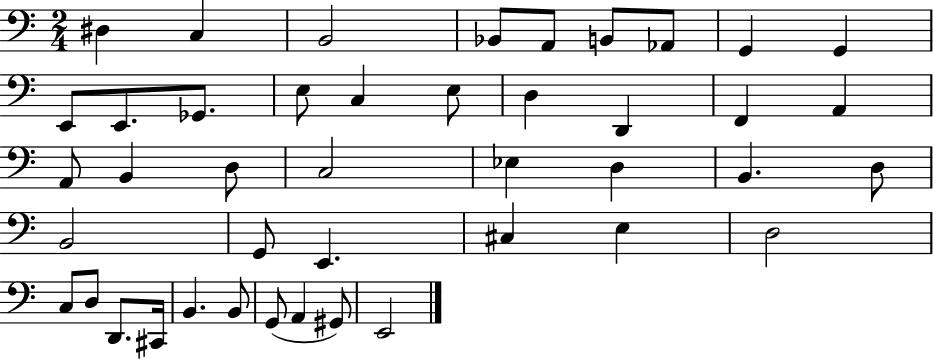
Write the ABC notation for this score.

X:1
T:
M:2/4
L:1/8
K:C clef=bass
^D,2 C,2 | B,,4 | _B,, A,, =B,, _A,, | G,,2 G,,2 |
E,, E,,3/2 _G,,3/2 | E, C,2 E, | D,2 D,,2 | F,,2 A,,2 |
A,, B,,2 D, | C,4 | _E,2 D,2 | B,,3 D, |
B,,4 | G,, E,,3 | ^C,2 E,2 | D,4 |
C, D, D,,3/2 ^C,,/2 | B,,3 B,, | (G,, A,,2 ^G,,) | E,,4 |]